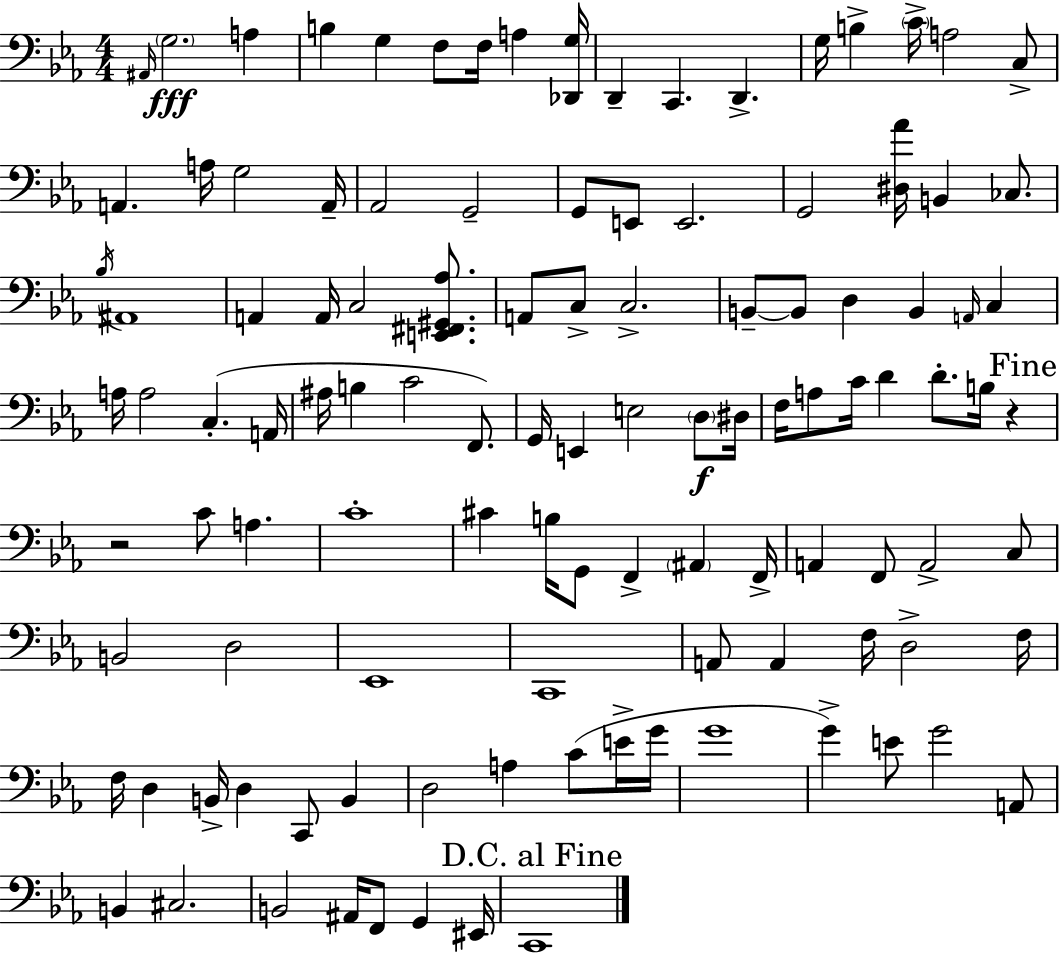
{
  \clef bass
  \numericTimeSignature
  \time 4/4
  \key ees \major
  \grace { ais,16 }\fff \parenthesize g2. a4 | b4 g4 f8 f16 a4 <des, g>16 | d,4-- c,4. d,4.-> | g16 b4-> \parenthesize c'16-> a2 c8-> | \break a,4. a16 g2 a,16-- | aes,2 g,2-- | g,8 e,8 e,2. | g,2 <dis aes'>16 b,4 ces8. | \break \acciaccatura { bes16 } ais,1 | a,4 a,16 c2 <e, fis, gis, aes>8. | a,8 c8-> c2.-> | b,8--~ b,8 d4 b,4 \grace { a,16 } c4 | \break a16 a2 c4.-.( a,16 | ais16 b4 c'2 f,8.) | g,16 e,4 e2 \parenthesize d8\f dis16 | f16 a8 c'16 d'4 d'8.-. b16 r4 | \break \once \override Score.RehearsalMark.break-visibility = #begin-of-line-invisible \once \override Score.RehearsalMark.self-alignment-X = #RIGHT \mark "Fine" r2 c'8 a4. | c'1-. | cis'4 b16 g,8 f,4-> \parenthesize ais,4 f,16-> | a,4 f,8 a,2-> c8 | \break b,2 d2 | ees,1 | c,1 | a,8 a,4 f16 d2-> f16 | \break f16 d4 b,16-> d4 c,8 b,4 | d2 a4 c'8( e'16-> g'16 | g'1 | g'4->) e'8 g'2 a,8 | \break b,4 cis2. | b,2 ais,16 f,8 g,4 eis,16 | c,1 | \once \override Score.RehearsalMark.break-visibility = #begin-of-line-invisible \once \override Score.RehearsalMark.self-alignment-X = #RIGHT \mark "D.C. al Fine" \bar "|."
}